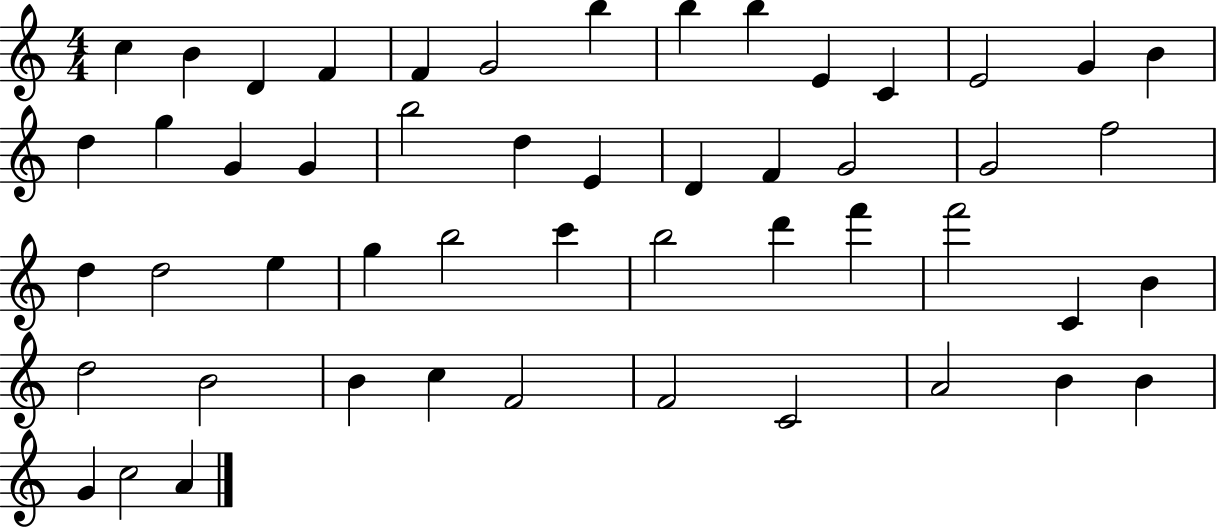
{
  \clef treble
  \numericTimeSignature
  \time 4/4
  \key c \major
  c''4 b'4 d'4 f'4 | f'4 g'2 b''4 | b''4 b''4 e'4 c'4 | e'2 g'4 b'4 | \break d''4 g''4 g'4 g'4 | b''2 d''4 e'4 | d'4 f'4 g'2 | g'2 f''2 | \break d''4 d''2 e''4 | g''4 b''2 c'''4 | b''2 d'''4 f'''4 | f'''2 c'4 b'4 | \break d''2 b'2 | b'4 c''4 f'2 | f'2 c'2 | a'2 b'4 b'4 | \break g'4 c''2 a'4 | \bar "|."
}